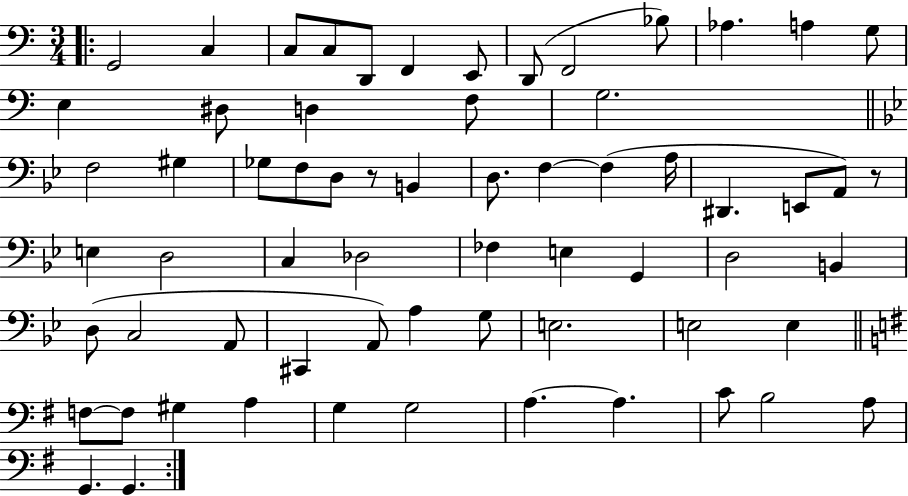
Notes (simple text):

G2/h C3/q C3/e C3/e D2/e F2/q E2/e D2/e F2/h Bb3/e Ab3/q. A3/q G3/e E3/q D#3/e D3/q F3/e G3/h. F3/h G#3/q Gb3/e F3/e D3/e R/e B2/q D3/e. F3/q F3/q A3/s D#2/q. E2/e A2/e R/e E3/q D3/h C3/q Db3/h Fb3/q E3/q G2/q D3/h B2/q D3/e C3/h A2/e C#2/q A2/e A3/q G3/e E3/h. E3/h E3/q F3/e F3/e G#3/q A3/q G3/q G3/h A3/q. A3/q. C4/e B3/h A3/e G2/q. G2/q.